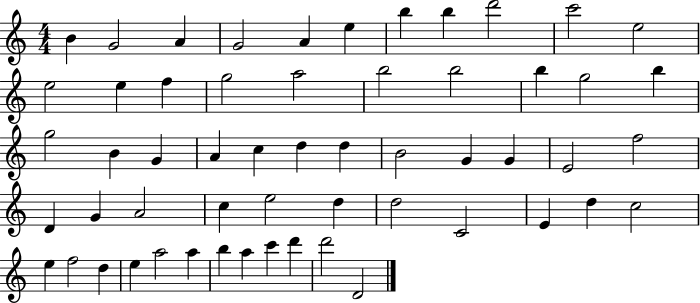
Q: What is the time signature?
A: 4/4